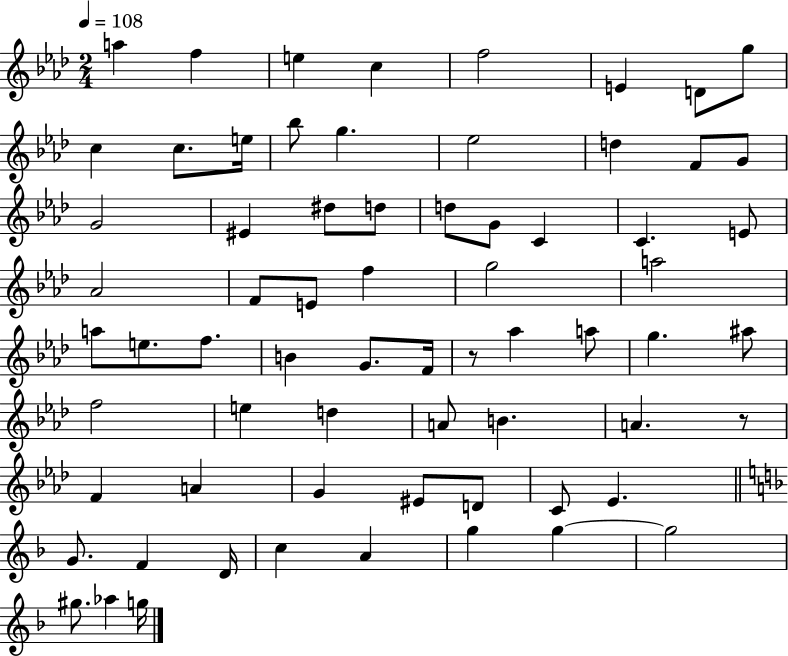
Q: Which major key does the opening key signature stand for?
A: Ab major